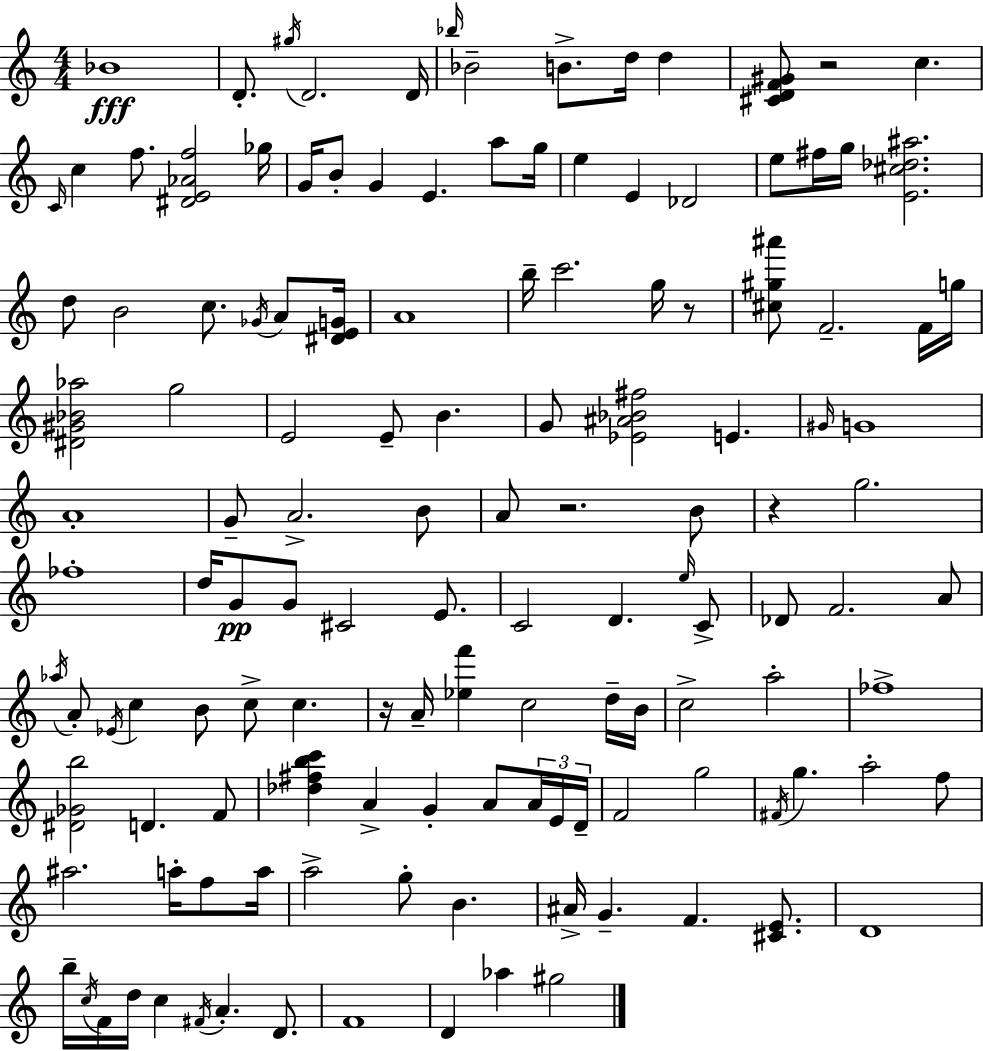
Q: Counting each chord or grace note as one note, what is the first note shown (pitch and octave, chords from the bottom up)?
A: Bb4